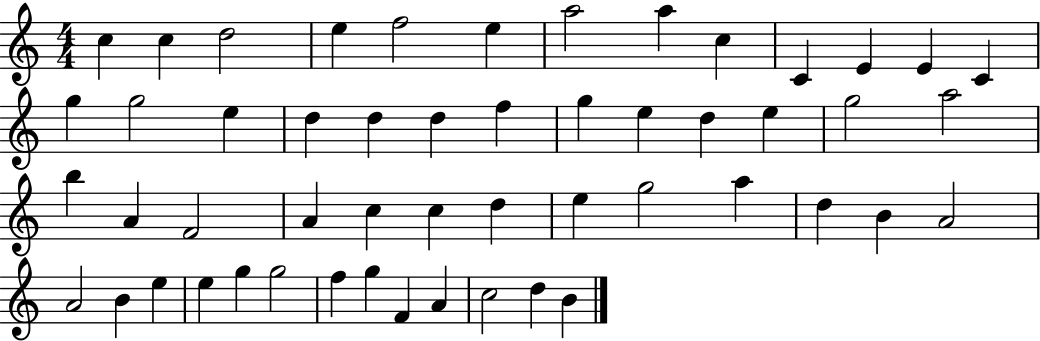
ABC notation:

X:1
T:
M:4/4
L:1/8
K:C
c2 c2 d4 | e2 f4 e2 | a4 a2 c2 | C2 E2 E2 C2 |
g2 g4 e2 | d2 d2 d2 f2 | g2 e2 d2 e2 | g4 a4 |
b2 A2 F4 | A2 c2 c2 d2 | e2 g4 a2 | d2 B2 A4 |
A4 B2 e2 | e2 g2 g4 | f2 g2 F2 A2 | c4 d2 B2 |]